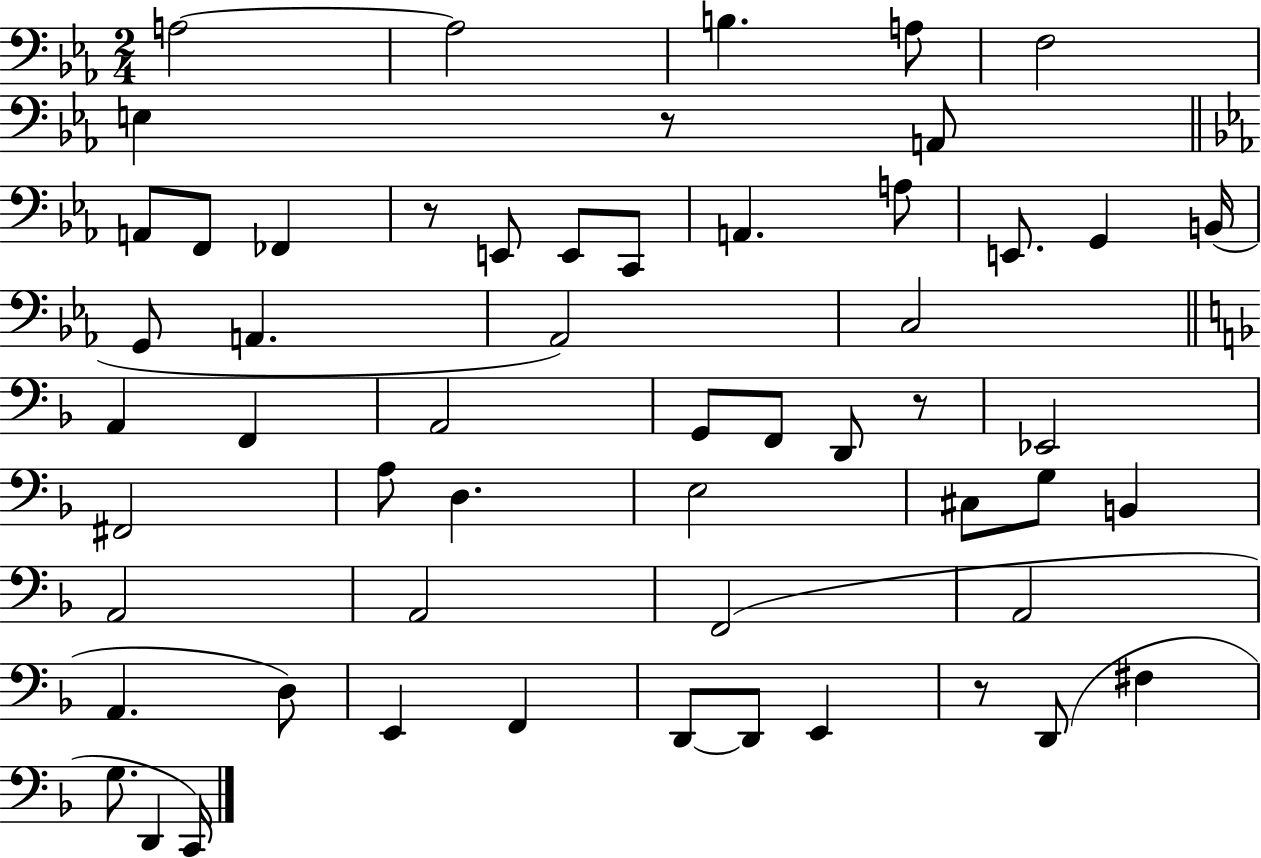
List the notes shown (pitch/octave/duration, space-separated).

A3/h A3/h B3/q. A3/e F3/h E3/q R/e A2/e A2/e F2/e Fb2/q R/e E2/e E2/e C2/e A2/q. A3/e E2/e. G2/q B2/s G2/e A2/q. Ab2/h C3/h A2/q F2/q A2/h G2/e F2/e D2/e R/e Eb2/h F#2/h A3/e D3/q. E3/h C#3/e G3/e B2/q A2/h A2/h F2/h A2/h A2/q. D3/e E2/q F2/q D2/e D2/e E2/q R/e D2/e F#3/q G3/e. D2/q C2/s